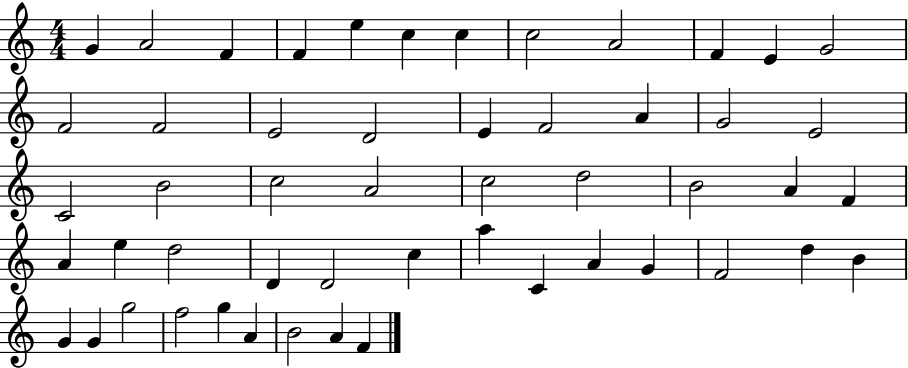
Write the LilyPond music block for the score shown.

{
  \clef treble
  \numericTimeSignature
  \time 4/4
  \key c \major
  g'4 a'2 f'4 | f'4 e''4 c''4 c''4 | c''2 a'2 | f'4 e'4 g'2 | \break f'2 f'2 | e'2 d'2 | e'4 f'2 a'4 | g'2 e'2 | \break c'2 b'2 | c''2 a'2 | c''2 d''2 | b'2 a'4 f'4 | \break a'4 e''4 d''2 | d'4 d'2 c''4 | a''4 c'4 a'4 g'4 | f'2 d''4 b'4 | \break g'4 g'4 g''2 | f''2 g''4 a'4 | b'2 a'4 f'4 | \bar "|."
}